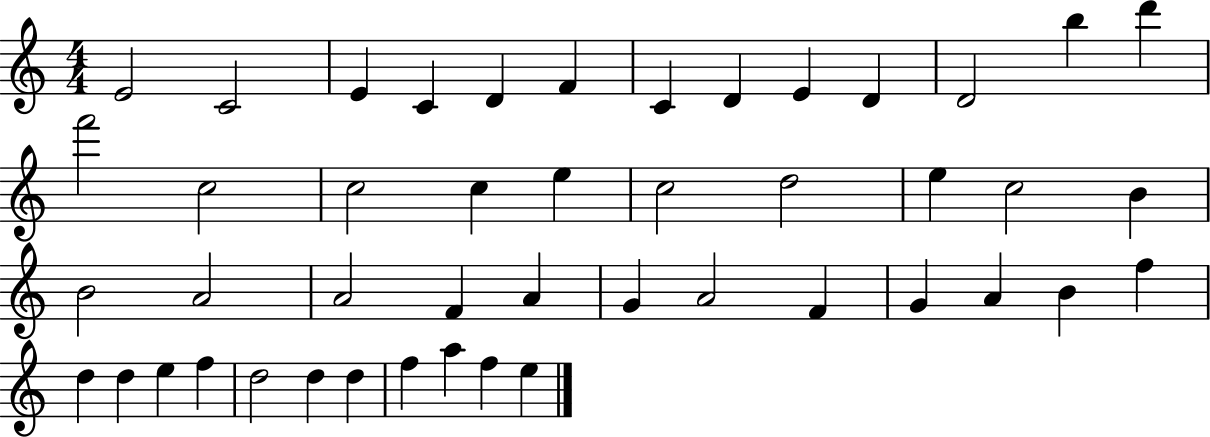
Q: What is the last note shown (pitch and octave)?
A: E5